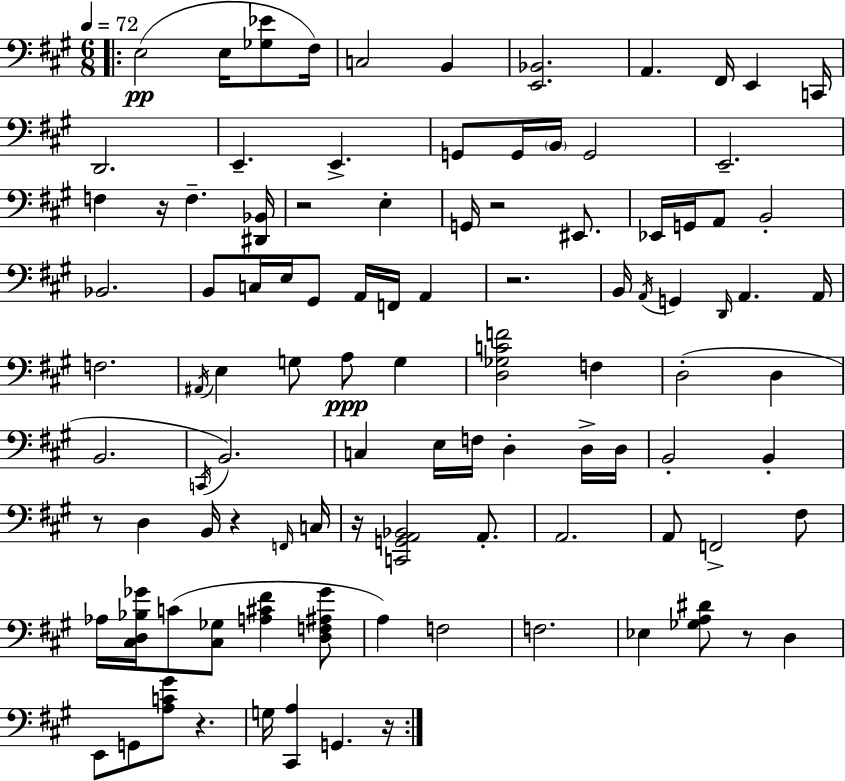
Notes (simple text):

E3/h E3/s [Gb3,Eb4]/e F#3/s C3/h B2/q [E2,Bb2]/h. A2/q. F#2/s E2/q C2/s D2/h. E2/q. E2/q. G2/e G2/s B2/s G2/h E2/h. F3/q R/s F3/q. [D#2,Bb2]/s R/h E3/q G2/s R/h E#2/e. Eb2/s G2/s A2/e B2/h Bb2/h. B2/e C3/s E3/s G#2/e A2/s F2/s A2/q R/h. B2/s {A2/s} G2/q {D2/s} A2/q. A2/s F3/h. {A#2/s} E3/q G3/e A3/e G3/q [D3,Gb3,C4,F4]/h F3/q D3/h D3/q B2/h. {C2/s} B2/h. C3/q E3/s F3/s D3/q D3/s D3/s B2/h B2/q R/e D3/q B2/s R/q {F2/s} C3/s R/s [C2,G2,A2,Bb2]/h A2/e. A2/h. A2/e F2/h F#3/e Ab3/s [C#3,D3,Bb3,Gb4]/s C4/e [C#3,Gb3]/e [A3,C#4,F#4]/q [D3,F3,A#3,Gb4]/e A3/q F3/h F3/h. Eb3/q [Gb3,A3,D#4]/e R/e D3/q E2/e G2/e [A3,C4,G#4]/e R/q. G3/s [C#2,A3]/q G2/q. R/s